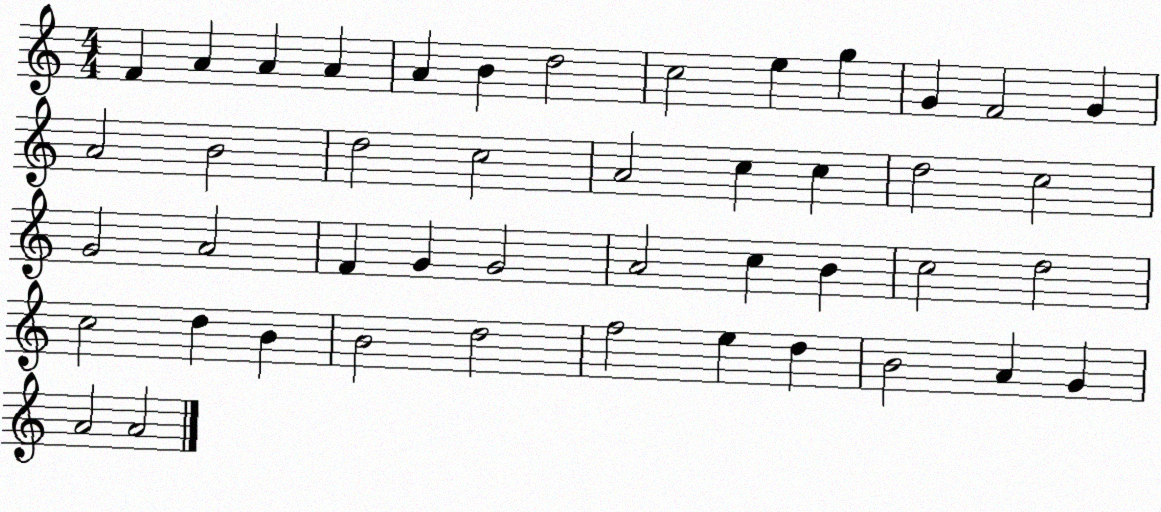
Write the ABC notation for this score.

X:1
T:
M:4/4
L:1/8
K:C
F2 A2 A2 A2 | A2 B2 d4 | c4 e2 g2 | G2 F4 G2 |
A4 B4 | d4 c4 | A4 c2 c2 | d4 c4 |
G4 A4 | F2 G2 G4 | A4 c2 B2 | c4 d4 |
c4 d2 B2 | B4 d4 | f4 e2 d2 | B4 A2 G2 |
A4 A4 |]